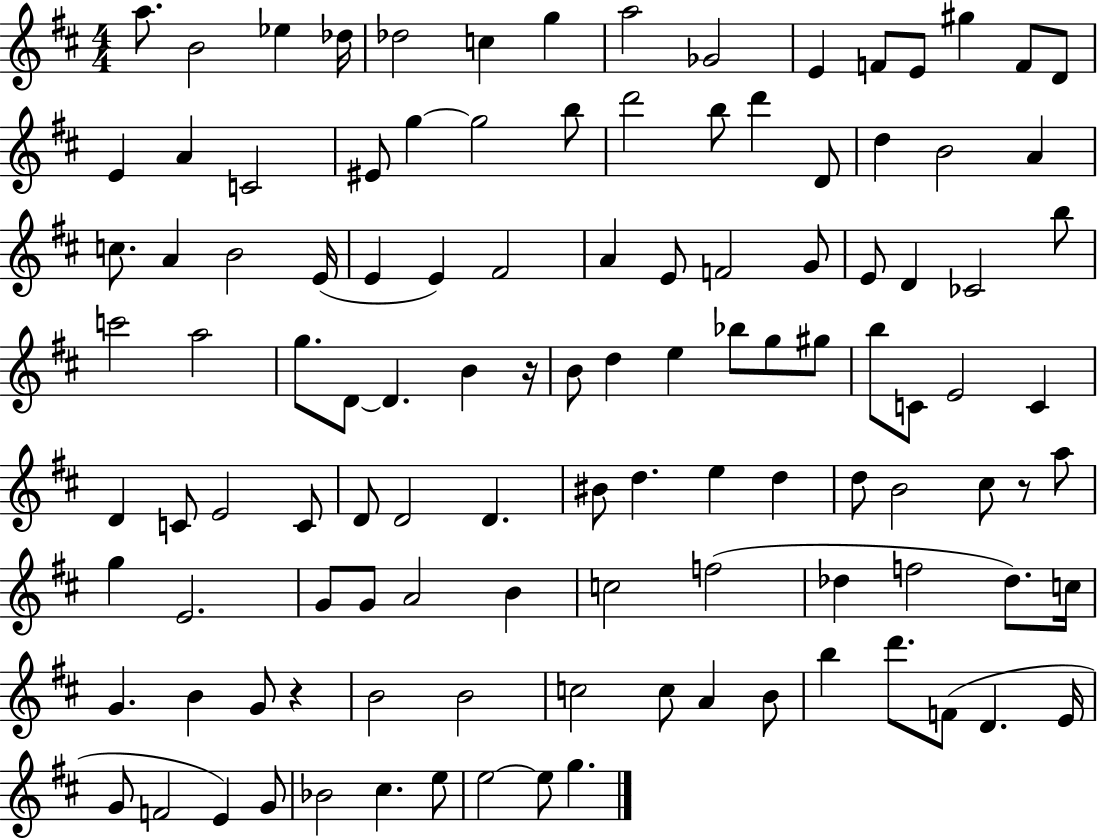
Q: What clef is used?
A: treble